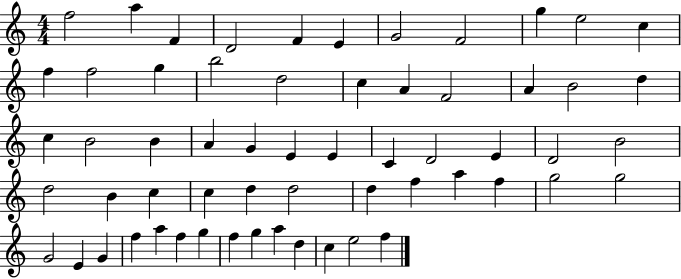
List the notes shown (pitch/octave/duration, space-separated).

F5/h A5/q F4/q D4/h F4/q E4/q G4/h F4/h G5/q E5/h C5/q F5/q F5/h G5/q B5/h D5/h C5/q A4/q F4/h A4/q B4/h D5/q C5/q B4/h B4/q A4/q G4/q E4/q E4/q C4/q D4/h E4/q D4/h B4/h D5/h B4/q C5/q C5/q D5/q D5/h D5/q F5/q A5/q F5/q G5/h G5/h G4/h E4/q G4/q F5/q A5/q F5/q G5/q F5/q G5/q A5/q D5/q C5/q E5/h F5/q